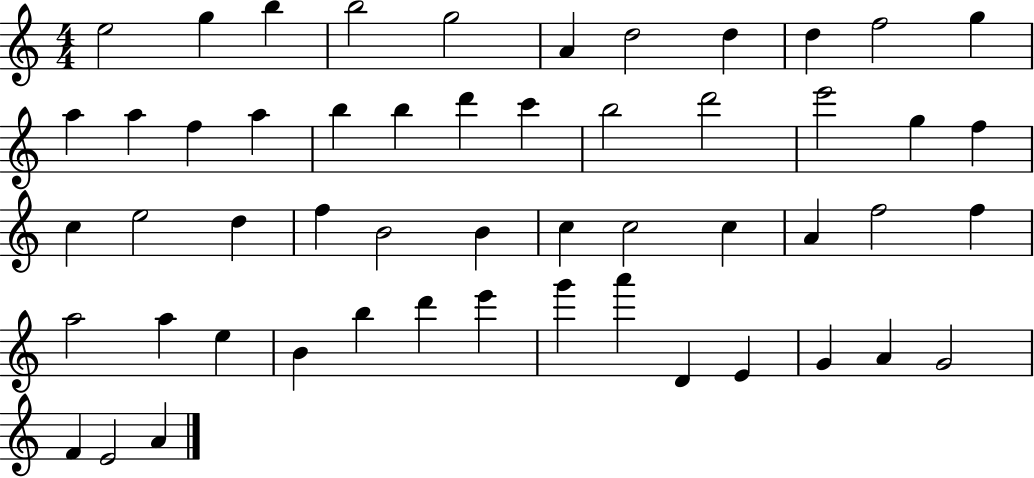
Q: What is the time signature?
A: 4/4